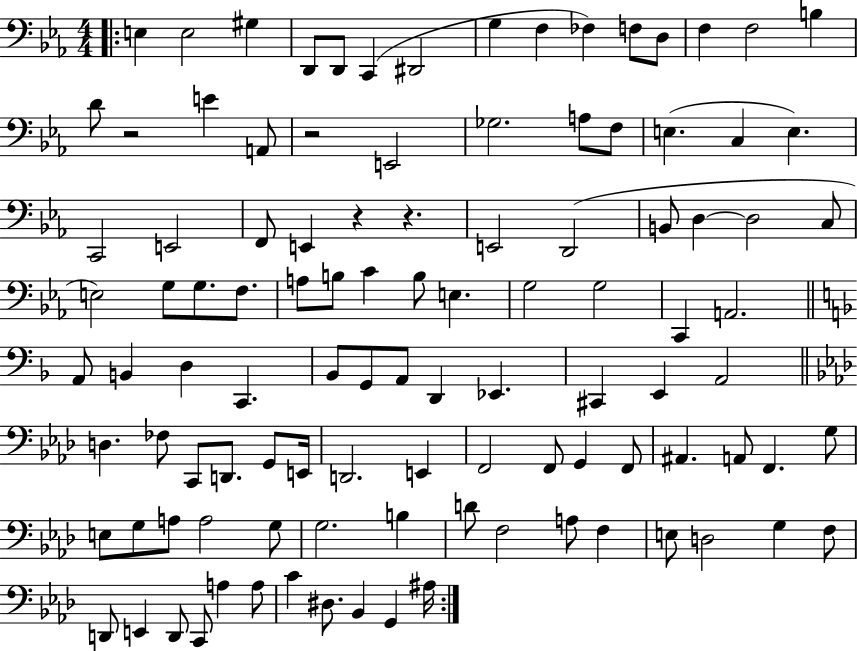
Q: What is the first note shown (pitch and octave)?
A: E3